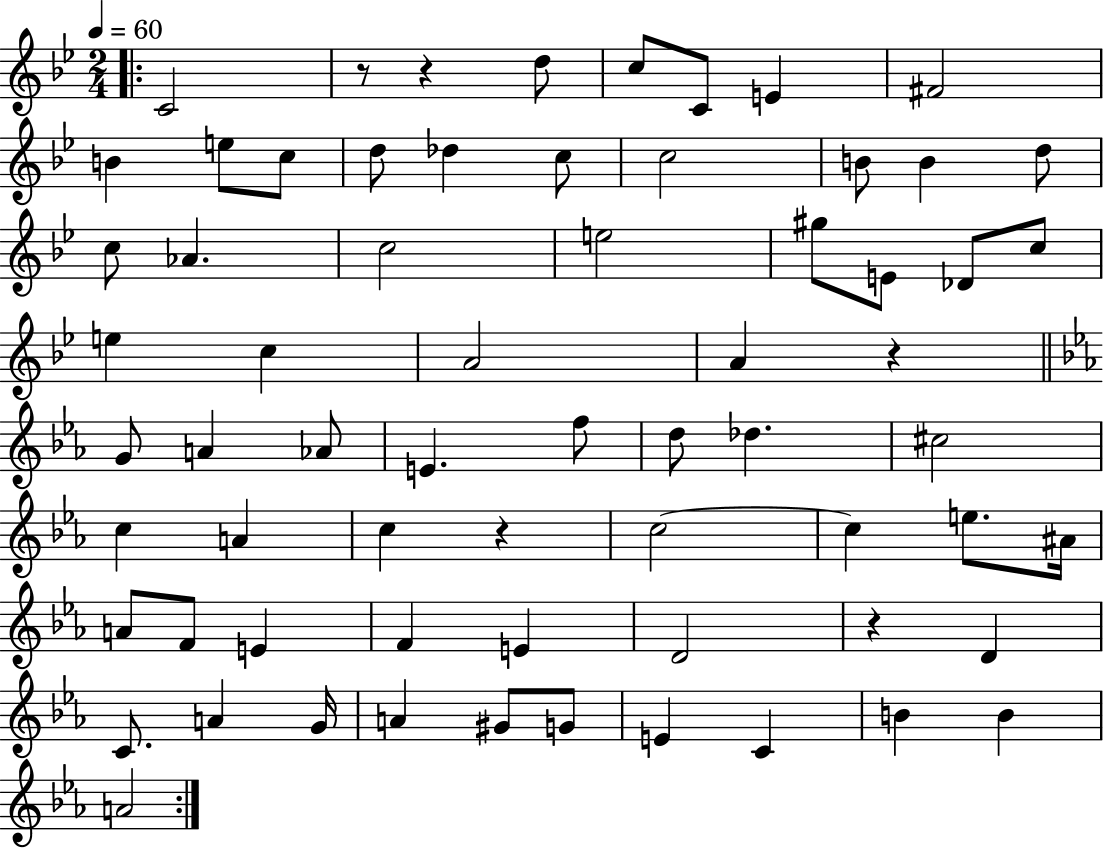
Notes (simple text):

C4/h R/e R/q D5/e C5/e C4/e E4/q F#4/h B4/q E5/e C5/e D5/e Db5/q C5/e C5/h B4/e B4/q D5/e C5/e Ab4/q. C5/h E5/h G#5/e E4/e Db4/e C5/e E5/q C5/q A4/h A4/q R/q G4/e A4/q Ab4/e E4/q. F5/e D5/e Db5/q. C#5/h C5/q A4/q C5/q R/q C5/h C5/q E5/e. A#4/s A4/e F4/e E4/q F4/q E4/q D4/h R/q D4/q C4/e. A4/q G4/s A4/q G#4/e G4/e E4/q C4/q B4/q B4/q A4/h